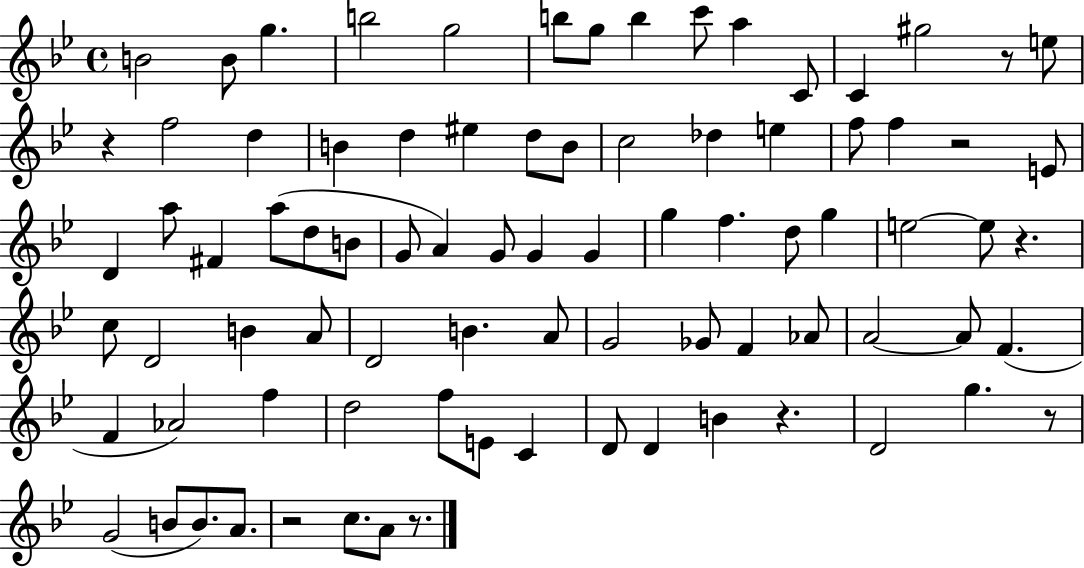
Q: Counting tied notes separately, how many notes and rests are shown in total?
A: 84